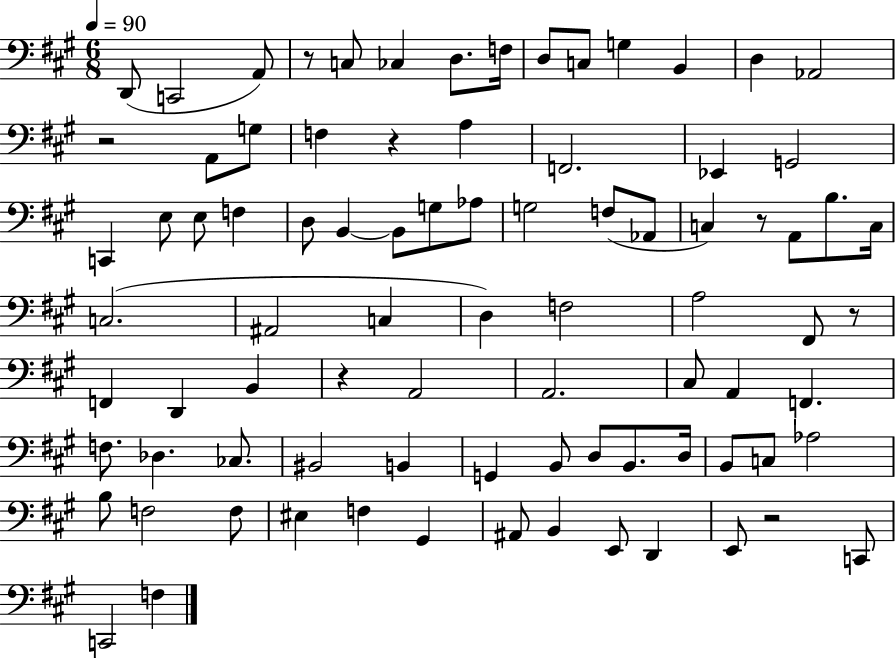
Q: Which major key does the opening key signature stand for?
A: A major